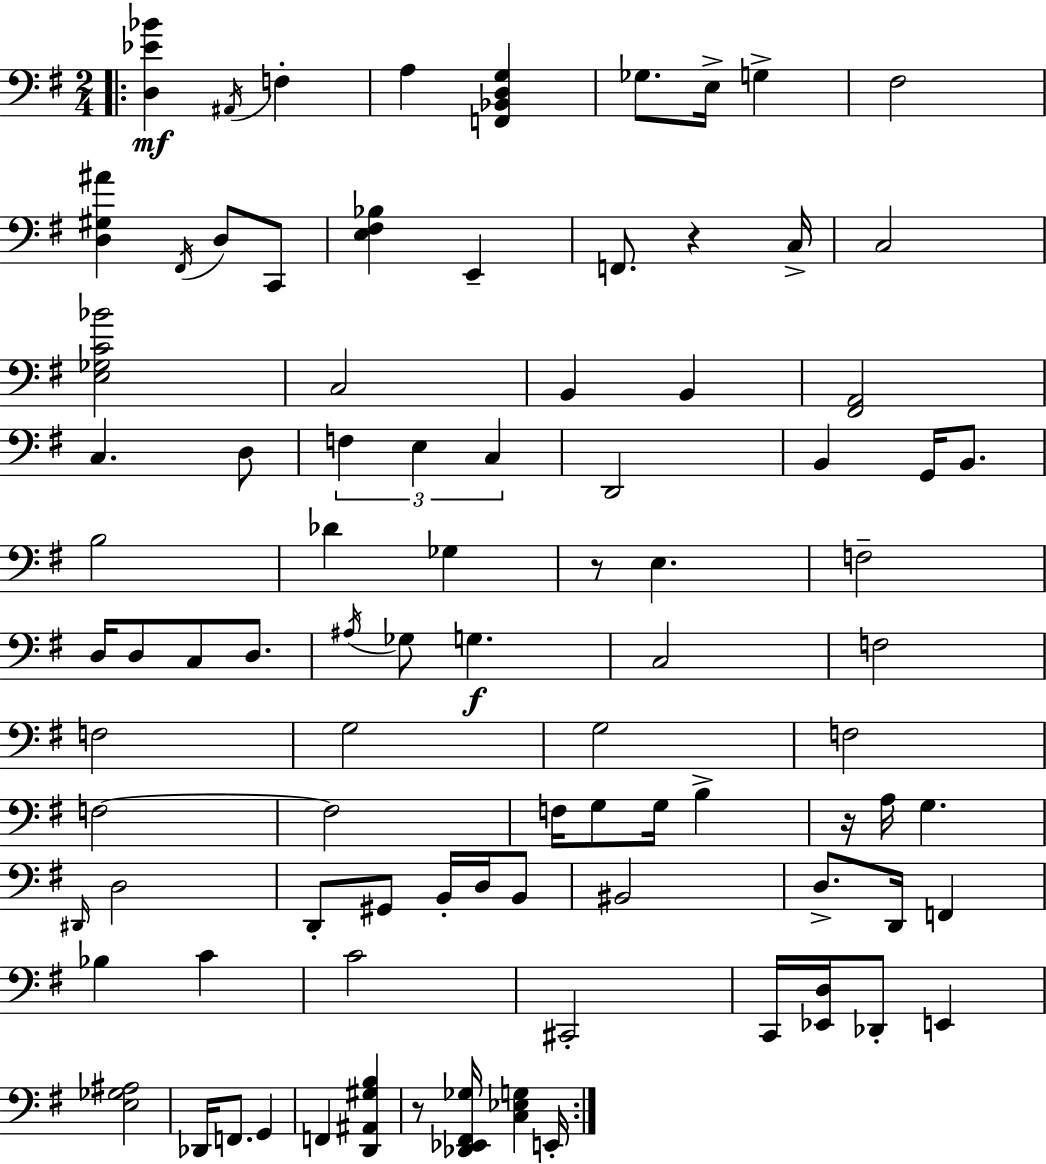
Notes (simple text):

[D3,Eb4,Bb4]/q {A#2/s} F3/q A3/q [F2,Bb2,D3,G3]/q Gb3/e. E3/s G3/q F#3/h [D3,G#3,A#4]/q {F#2/s} D3/e C2/e [E3,F#3,Bb3]/q E2/q F2/e. R/q C3/s C3/h [E3,Gb3,C4,Bb4]/h C3/h B2/q B2/q [F#2,A2]/h C3/q. D3/e 3(F3/q E3/q C3/q) D2/h B2/q G2/s B2/e. B3/h Db4/q Gb3/q R/e E3/q. F3/h D3/s D3/e C3/e D3/e. {A#3/s} Gb3/e G3/q. C3/h F3/h F3/h G3/h G3/h F3/h F3/h F3/h F3/s G3/e G3/s B3/q R/s A3/s G3/q. {D#2/s} D3/h D2/e G#2/e B2/s D3/s B2/e B#2/h D3/e. D2/s F2/q Bb3/q C4/q C4/h C#2/h C2/s [Eb2,D3]/s Db2/e E2/q [E3,Gb3,A#3]/h Db2/s F2/e. G2/q F2/q [D2,A#2,G#3,B3]/q R/e [Db2,Eb2,F#2,Gb3]/s [C3,Eb3,G3]/q E2/s